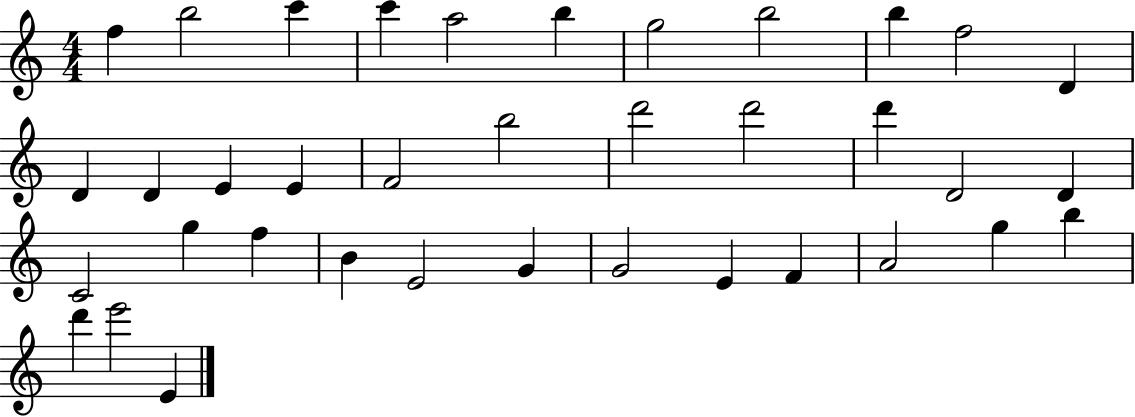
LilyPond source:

{
  \clef treble
  \numericTimeSignature
  \time 4/4
  \key c \major
  f''4 b''2 c'''4 | c'''4 a''2 b''4 | g''2 b''2 | b''4 f''2 d'4 | \break d'4 d'4 e'4 e'4 | f'2 b''2 | d'''2 d'''2 | d'''4 d'2 d'4 | \break c'2 g''4 f''4 | b'4 e'2 g'4 | g'2 e'4 f'4 | a'2 g''4 b''4 | \break d'''4 e'''2 e'4 | \bar "|."
}